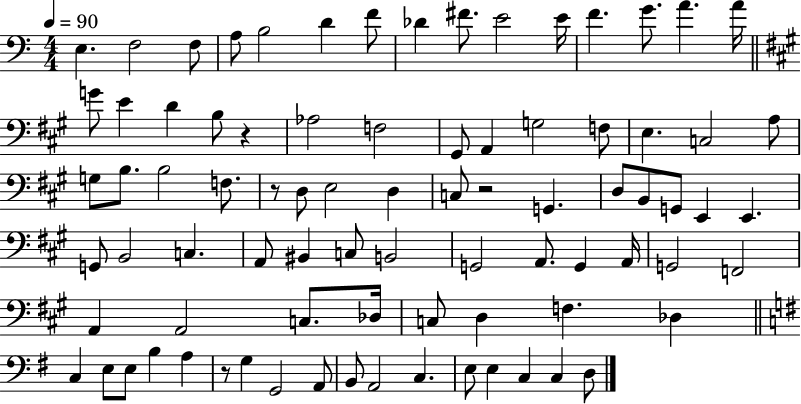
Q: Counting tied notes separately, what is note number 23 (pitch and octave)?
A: A2